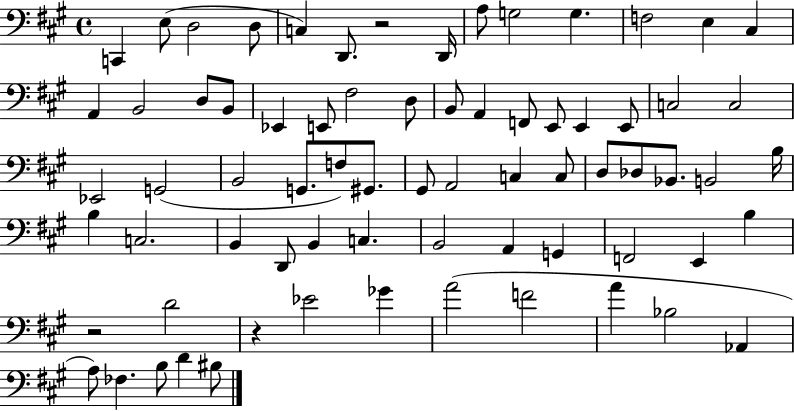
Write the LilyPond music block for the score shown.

{
  \clef bass
  \time 4/4
  \defaultTimeSignature
  \key a \major
  c,4 e8( d2 d8 | c4) d,8. r2 d,16 | a8 g2 g4. | f2 e4 cis4 | \break a,4 b,2 d8 b,8 | ees,4 e,8 fis2 d8 | b,8 a,4 f,8 e,8 e,4 e,8 | c2 c2 | \break ees,2 g,2( | b,2 g,8. f8) gis,8. | gis,8 a,2 c4 c8 | d8 des8 bes,8. b,2 b16 | \break b4 c2. | b,4 d,8 b,4 c4. | b,2 a,4 g,4 | f,2 e,4 b4 | \break r2 d'2 | r4 ees'2 ges'4 | a'2( f'2 | a'4 bes2 aes,4 | \break a8) fes4. b8 d'4 bis8 | \bar "|."
}